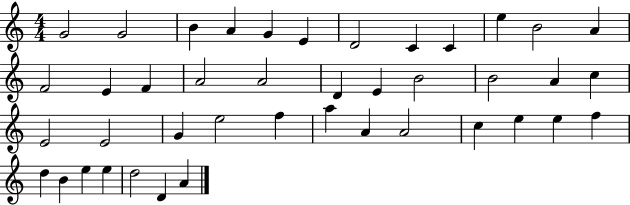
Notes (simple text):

G4/h G4/h B4/q A4/q G4/q E4/q D4/h C4/q C4/q E5/q B4/h A4/q F4/h E4/q F4/q A4/h A4/h D4/q E4/q B4/h B4/h A4/q C5/q E4/h E4/h G4/q E5/h F5/q A5/q A4/q A4/h C5/q E5/q E5/q F5/q D5/q B4/q E5/q E5/q D5/h D4/q A4/q